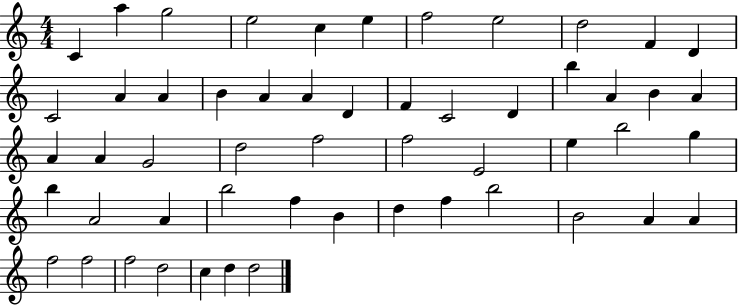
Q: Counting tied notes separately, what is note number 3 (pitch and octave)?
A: G5